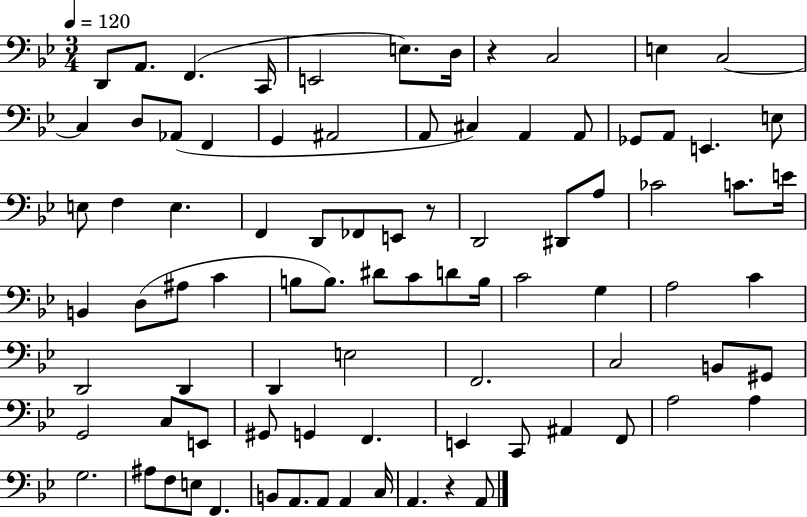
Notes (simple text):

D2/e A2/e. F2/q. C2/s E2/h E3/e. D3/s R/q C3/h E3/q C3/h C3/q D3/e Ab2/e F2/q G2/q A#2/h A2/e C#3/q A2/q A2/e Gb2/e A2/e E2/q. E3/e E3/e F3/q E3/q. F2/q D2/e Fb2/e E2/e R/e D2/h D#2/e A3/e Cb4/h C4/e. E4/s B2/q D3/e A#3/e C4/q B3/e B3/e. D#4/e C4/e D4/e B3/s C4/h G3/q A3/h C4/q D2/h D2/q D2/q E3/h F2/h. C3/h B2/e G#2/e G2/h C3/e E2/e G#2/e G2/q F2/q. E2/q C2/e A#2/q F2/e A3/h A3/q G3/h. A#3/e F3/e E3/e F2/q. B2/e A2/e. A2/e A2/q C3/s A2/q. R/q A2/e